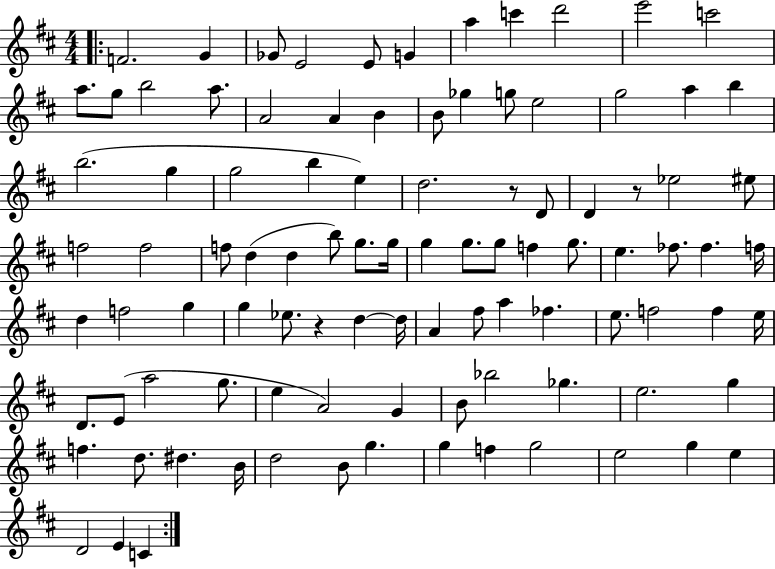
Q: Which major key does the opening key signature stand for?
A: D major